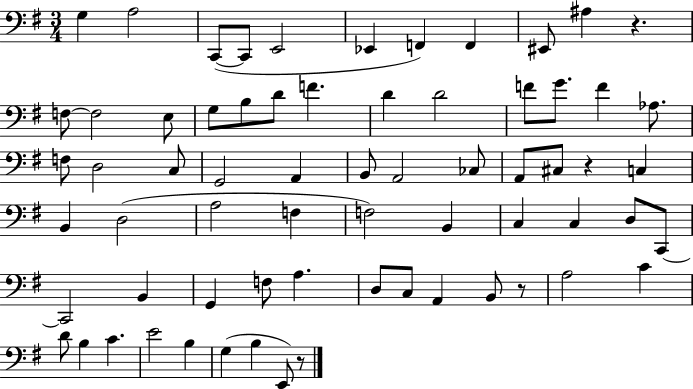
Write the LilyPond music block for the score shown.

{
  \clef bass
  \numericTimeSignature
  \time 3/4
  \key g \major
  g4 a2 | c,8~( c,8 e,2 | ees,4 f,4) f,4 | eis,8 ais4 r4. | \break f8~ f2 e8 | g8 b8 d'8 f'4. | d'4 d'2 | f'8 g'8. f'4 aes8. | \break f8 d2 c8 | g,2 a,4 | b,8 a,2 ces8 | a,8 cis8 r4 c4 | \break b,4 d2( | a2 f4 | f2) b,4 | c4 c4 d8 c,8~ | \break c,2 b,4 | g,4 f8 a4. | d8 c8 a,4 b,8 r8 | a2 c'4 | \break d'8 b4 c'4. | e'2 b4 | g4( b4 e,8) r8 | \bar "|."
}